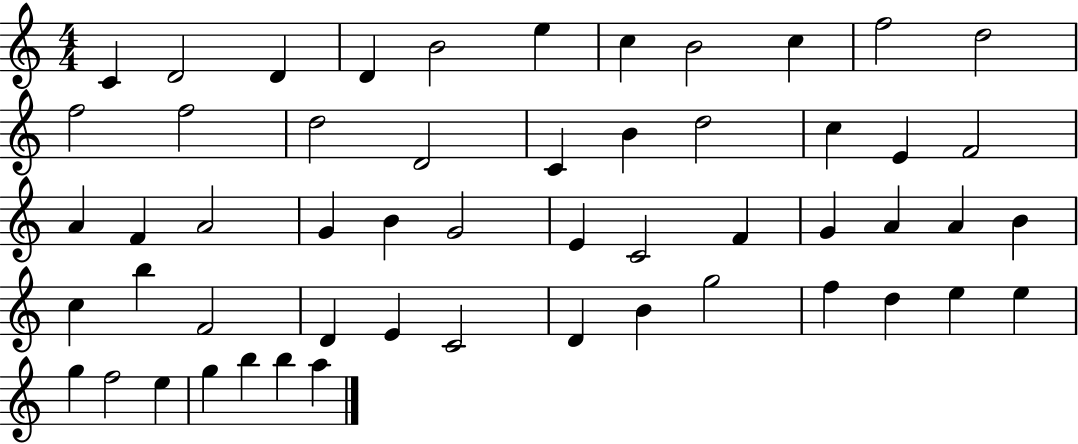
X:1
T:
M:4/4
L:1/8
K:C
C2 D4 D2 | D2 B4 e2 | c2 B4 c2 | f4 d4 |
f4 f4 | d4 D4 | C2 B2 d4 | c2 E2 F4 |
A2 F2 A4 | G2 B2 G4 | E2 C4 F2 | G2 A2 A2 B2 |
c2 b2 F4 | D2 E2 C4 | D2 B2 g4 | f2 d2 e2 e2 |
g2 f4 e2 | g2 b2 b2 a2 |]